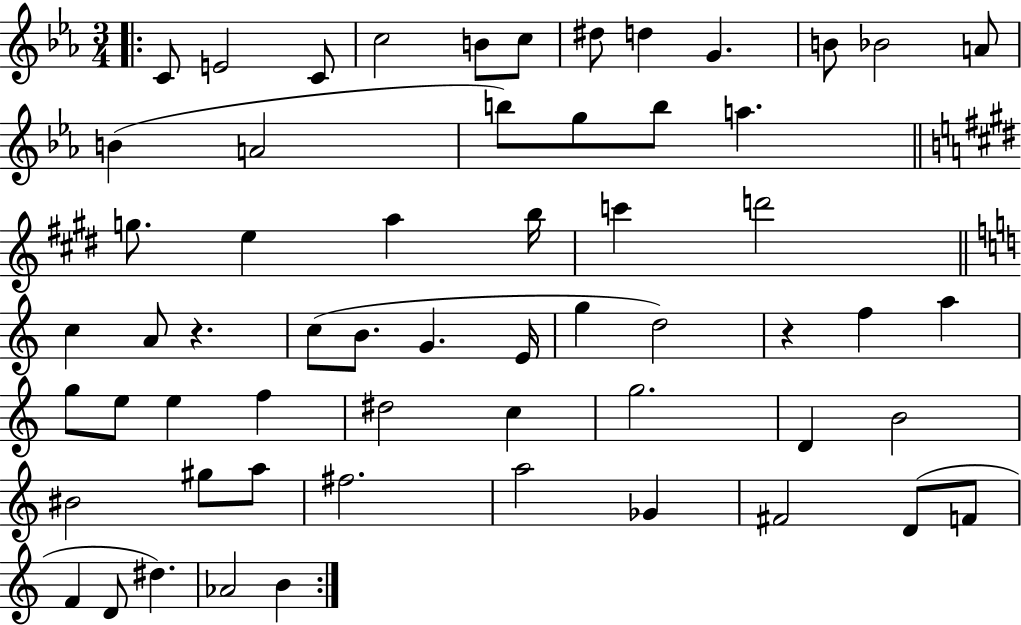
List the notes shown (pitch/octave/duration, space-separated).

C4/e E4/h C4/e C5/h B4/e C5/e D#5/e D5/q G4/q. B4/e Bb4/h A4/e B4/q A4/h B5/e G5/e B5/e A5/q. G5/e. E5/q A5/q B5/s C6/q D6/h C5/q A4/e R/q. C5/e B4/e. G4/q. E4/s G5/q D5/h R/q F5/q A5/q G5/e E5/e E5/q F5/q D#5/h C5/q G5/h. D4/q B4/h B#4/h G#5/e A5/e F#5/h. A5/h Gb4/q F#4/h D4/e F4/e F4/q D4/e D#5/q. Ab4/h B4/q